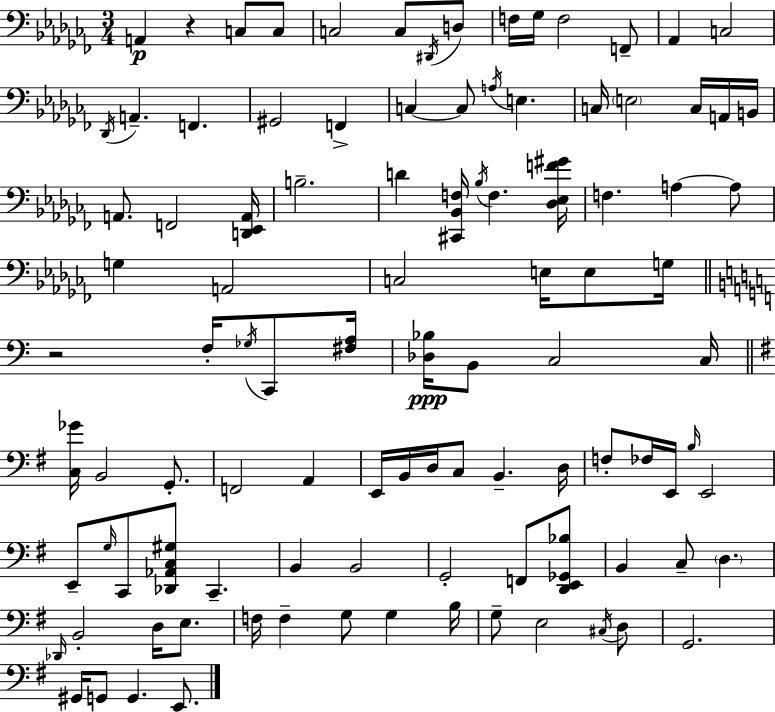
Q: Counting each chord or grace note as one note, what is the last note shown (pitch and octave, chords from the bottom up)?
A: E2